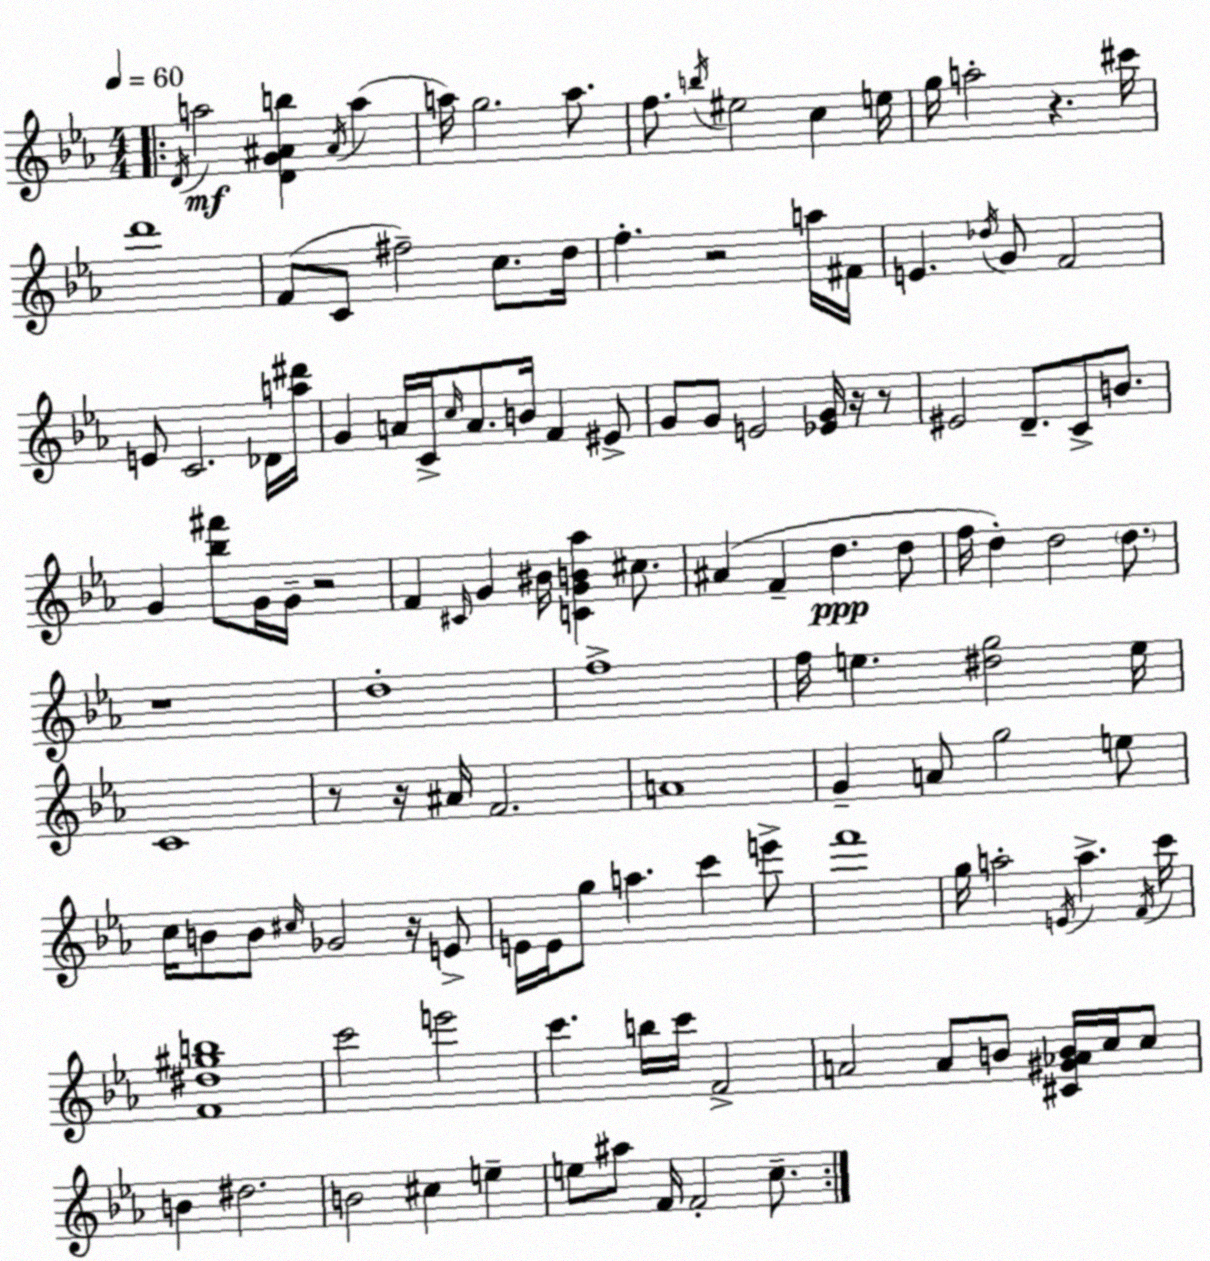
X:1
T:
M:4/4
L:1/8
Q:1/4=60
K:Cm
|: {/D/2} !mf!=a4 [DG^A=b]2 {/^A/2} (=a2 | =a/2) g6 =a3/2 | f3/2 {/=b/2} ^e4 c2 =e/2 | g/2 .=a4 z3 ^c'/2 |
d'8 | (F C !tenuto!^f4) c3/2 d/2 | .f3 z4 =a/2 ^F/2 | =E3 {/_d/2} G F4 |
=E C6 _D/2 [=a^d']/2 | G2 =A/2 !accent!C/2 {c/2} =A3/2 =B/2 F2 !accent!^E | G G =E4 [_EG]/2 z/2 z | ^E4 !tenuto!D3/2 !accent!C =B3/2 |
G2 [b^f'] G/2 !tenuto!G/2 z4 | F2 {^C/2} G2 ^B/2 [=CG=Ba]2 ^c3/2 | (^A2 !tenuto!F2 !ppp!d3 d | f/2 .d2) d4 d3/2 |
z8 | .d8 | !accent!f8 | f/2 =e3 [^dg]4 =e/2 |
C8 | z z/2 ^A/2 F6 | =A8 | !tenuto!G2 =A g4 =e |
c/2 =B =B {^c/2} _G4 z/2 !accent!=E | =E/2 =E/2 g =a3 c'2 !accent!=e' | f'8 | g/2 .=a4 {/=E/2} !accent!=a3 {/F/2} c'/2 |
[F^d^g=b]8 | c'4 =e'4 | c'3 =b/2 c'/2 !accent!F4 | =A4 =A =B [^C^G_A=B]/2 =c/2 =c |
=B2 ^d6 | =B4 ^c2 !tenuto!=e2 | =e ^a F/2 .F4 !tenuto!c3/2 :|